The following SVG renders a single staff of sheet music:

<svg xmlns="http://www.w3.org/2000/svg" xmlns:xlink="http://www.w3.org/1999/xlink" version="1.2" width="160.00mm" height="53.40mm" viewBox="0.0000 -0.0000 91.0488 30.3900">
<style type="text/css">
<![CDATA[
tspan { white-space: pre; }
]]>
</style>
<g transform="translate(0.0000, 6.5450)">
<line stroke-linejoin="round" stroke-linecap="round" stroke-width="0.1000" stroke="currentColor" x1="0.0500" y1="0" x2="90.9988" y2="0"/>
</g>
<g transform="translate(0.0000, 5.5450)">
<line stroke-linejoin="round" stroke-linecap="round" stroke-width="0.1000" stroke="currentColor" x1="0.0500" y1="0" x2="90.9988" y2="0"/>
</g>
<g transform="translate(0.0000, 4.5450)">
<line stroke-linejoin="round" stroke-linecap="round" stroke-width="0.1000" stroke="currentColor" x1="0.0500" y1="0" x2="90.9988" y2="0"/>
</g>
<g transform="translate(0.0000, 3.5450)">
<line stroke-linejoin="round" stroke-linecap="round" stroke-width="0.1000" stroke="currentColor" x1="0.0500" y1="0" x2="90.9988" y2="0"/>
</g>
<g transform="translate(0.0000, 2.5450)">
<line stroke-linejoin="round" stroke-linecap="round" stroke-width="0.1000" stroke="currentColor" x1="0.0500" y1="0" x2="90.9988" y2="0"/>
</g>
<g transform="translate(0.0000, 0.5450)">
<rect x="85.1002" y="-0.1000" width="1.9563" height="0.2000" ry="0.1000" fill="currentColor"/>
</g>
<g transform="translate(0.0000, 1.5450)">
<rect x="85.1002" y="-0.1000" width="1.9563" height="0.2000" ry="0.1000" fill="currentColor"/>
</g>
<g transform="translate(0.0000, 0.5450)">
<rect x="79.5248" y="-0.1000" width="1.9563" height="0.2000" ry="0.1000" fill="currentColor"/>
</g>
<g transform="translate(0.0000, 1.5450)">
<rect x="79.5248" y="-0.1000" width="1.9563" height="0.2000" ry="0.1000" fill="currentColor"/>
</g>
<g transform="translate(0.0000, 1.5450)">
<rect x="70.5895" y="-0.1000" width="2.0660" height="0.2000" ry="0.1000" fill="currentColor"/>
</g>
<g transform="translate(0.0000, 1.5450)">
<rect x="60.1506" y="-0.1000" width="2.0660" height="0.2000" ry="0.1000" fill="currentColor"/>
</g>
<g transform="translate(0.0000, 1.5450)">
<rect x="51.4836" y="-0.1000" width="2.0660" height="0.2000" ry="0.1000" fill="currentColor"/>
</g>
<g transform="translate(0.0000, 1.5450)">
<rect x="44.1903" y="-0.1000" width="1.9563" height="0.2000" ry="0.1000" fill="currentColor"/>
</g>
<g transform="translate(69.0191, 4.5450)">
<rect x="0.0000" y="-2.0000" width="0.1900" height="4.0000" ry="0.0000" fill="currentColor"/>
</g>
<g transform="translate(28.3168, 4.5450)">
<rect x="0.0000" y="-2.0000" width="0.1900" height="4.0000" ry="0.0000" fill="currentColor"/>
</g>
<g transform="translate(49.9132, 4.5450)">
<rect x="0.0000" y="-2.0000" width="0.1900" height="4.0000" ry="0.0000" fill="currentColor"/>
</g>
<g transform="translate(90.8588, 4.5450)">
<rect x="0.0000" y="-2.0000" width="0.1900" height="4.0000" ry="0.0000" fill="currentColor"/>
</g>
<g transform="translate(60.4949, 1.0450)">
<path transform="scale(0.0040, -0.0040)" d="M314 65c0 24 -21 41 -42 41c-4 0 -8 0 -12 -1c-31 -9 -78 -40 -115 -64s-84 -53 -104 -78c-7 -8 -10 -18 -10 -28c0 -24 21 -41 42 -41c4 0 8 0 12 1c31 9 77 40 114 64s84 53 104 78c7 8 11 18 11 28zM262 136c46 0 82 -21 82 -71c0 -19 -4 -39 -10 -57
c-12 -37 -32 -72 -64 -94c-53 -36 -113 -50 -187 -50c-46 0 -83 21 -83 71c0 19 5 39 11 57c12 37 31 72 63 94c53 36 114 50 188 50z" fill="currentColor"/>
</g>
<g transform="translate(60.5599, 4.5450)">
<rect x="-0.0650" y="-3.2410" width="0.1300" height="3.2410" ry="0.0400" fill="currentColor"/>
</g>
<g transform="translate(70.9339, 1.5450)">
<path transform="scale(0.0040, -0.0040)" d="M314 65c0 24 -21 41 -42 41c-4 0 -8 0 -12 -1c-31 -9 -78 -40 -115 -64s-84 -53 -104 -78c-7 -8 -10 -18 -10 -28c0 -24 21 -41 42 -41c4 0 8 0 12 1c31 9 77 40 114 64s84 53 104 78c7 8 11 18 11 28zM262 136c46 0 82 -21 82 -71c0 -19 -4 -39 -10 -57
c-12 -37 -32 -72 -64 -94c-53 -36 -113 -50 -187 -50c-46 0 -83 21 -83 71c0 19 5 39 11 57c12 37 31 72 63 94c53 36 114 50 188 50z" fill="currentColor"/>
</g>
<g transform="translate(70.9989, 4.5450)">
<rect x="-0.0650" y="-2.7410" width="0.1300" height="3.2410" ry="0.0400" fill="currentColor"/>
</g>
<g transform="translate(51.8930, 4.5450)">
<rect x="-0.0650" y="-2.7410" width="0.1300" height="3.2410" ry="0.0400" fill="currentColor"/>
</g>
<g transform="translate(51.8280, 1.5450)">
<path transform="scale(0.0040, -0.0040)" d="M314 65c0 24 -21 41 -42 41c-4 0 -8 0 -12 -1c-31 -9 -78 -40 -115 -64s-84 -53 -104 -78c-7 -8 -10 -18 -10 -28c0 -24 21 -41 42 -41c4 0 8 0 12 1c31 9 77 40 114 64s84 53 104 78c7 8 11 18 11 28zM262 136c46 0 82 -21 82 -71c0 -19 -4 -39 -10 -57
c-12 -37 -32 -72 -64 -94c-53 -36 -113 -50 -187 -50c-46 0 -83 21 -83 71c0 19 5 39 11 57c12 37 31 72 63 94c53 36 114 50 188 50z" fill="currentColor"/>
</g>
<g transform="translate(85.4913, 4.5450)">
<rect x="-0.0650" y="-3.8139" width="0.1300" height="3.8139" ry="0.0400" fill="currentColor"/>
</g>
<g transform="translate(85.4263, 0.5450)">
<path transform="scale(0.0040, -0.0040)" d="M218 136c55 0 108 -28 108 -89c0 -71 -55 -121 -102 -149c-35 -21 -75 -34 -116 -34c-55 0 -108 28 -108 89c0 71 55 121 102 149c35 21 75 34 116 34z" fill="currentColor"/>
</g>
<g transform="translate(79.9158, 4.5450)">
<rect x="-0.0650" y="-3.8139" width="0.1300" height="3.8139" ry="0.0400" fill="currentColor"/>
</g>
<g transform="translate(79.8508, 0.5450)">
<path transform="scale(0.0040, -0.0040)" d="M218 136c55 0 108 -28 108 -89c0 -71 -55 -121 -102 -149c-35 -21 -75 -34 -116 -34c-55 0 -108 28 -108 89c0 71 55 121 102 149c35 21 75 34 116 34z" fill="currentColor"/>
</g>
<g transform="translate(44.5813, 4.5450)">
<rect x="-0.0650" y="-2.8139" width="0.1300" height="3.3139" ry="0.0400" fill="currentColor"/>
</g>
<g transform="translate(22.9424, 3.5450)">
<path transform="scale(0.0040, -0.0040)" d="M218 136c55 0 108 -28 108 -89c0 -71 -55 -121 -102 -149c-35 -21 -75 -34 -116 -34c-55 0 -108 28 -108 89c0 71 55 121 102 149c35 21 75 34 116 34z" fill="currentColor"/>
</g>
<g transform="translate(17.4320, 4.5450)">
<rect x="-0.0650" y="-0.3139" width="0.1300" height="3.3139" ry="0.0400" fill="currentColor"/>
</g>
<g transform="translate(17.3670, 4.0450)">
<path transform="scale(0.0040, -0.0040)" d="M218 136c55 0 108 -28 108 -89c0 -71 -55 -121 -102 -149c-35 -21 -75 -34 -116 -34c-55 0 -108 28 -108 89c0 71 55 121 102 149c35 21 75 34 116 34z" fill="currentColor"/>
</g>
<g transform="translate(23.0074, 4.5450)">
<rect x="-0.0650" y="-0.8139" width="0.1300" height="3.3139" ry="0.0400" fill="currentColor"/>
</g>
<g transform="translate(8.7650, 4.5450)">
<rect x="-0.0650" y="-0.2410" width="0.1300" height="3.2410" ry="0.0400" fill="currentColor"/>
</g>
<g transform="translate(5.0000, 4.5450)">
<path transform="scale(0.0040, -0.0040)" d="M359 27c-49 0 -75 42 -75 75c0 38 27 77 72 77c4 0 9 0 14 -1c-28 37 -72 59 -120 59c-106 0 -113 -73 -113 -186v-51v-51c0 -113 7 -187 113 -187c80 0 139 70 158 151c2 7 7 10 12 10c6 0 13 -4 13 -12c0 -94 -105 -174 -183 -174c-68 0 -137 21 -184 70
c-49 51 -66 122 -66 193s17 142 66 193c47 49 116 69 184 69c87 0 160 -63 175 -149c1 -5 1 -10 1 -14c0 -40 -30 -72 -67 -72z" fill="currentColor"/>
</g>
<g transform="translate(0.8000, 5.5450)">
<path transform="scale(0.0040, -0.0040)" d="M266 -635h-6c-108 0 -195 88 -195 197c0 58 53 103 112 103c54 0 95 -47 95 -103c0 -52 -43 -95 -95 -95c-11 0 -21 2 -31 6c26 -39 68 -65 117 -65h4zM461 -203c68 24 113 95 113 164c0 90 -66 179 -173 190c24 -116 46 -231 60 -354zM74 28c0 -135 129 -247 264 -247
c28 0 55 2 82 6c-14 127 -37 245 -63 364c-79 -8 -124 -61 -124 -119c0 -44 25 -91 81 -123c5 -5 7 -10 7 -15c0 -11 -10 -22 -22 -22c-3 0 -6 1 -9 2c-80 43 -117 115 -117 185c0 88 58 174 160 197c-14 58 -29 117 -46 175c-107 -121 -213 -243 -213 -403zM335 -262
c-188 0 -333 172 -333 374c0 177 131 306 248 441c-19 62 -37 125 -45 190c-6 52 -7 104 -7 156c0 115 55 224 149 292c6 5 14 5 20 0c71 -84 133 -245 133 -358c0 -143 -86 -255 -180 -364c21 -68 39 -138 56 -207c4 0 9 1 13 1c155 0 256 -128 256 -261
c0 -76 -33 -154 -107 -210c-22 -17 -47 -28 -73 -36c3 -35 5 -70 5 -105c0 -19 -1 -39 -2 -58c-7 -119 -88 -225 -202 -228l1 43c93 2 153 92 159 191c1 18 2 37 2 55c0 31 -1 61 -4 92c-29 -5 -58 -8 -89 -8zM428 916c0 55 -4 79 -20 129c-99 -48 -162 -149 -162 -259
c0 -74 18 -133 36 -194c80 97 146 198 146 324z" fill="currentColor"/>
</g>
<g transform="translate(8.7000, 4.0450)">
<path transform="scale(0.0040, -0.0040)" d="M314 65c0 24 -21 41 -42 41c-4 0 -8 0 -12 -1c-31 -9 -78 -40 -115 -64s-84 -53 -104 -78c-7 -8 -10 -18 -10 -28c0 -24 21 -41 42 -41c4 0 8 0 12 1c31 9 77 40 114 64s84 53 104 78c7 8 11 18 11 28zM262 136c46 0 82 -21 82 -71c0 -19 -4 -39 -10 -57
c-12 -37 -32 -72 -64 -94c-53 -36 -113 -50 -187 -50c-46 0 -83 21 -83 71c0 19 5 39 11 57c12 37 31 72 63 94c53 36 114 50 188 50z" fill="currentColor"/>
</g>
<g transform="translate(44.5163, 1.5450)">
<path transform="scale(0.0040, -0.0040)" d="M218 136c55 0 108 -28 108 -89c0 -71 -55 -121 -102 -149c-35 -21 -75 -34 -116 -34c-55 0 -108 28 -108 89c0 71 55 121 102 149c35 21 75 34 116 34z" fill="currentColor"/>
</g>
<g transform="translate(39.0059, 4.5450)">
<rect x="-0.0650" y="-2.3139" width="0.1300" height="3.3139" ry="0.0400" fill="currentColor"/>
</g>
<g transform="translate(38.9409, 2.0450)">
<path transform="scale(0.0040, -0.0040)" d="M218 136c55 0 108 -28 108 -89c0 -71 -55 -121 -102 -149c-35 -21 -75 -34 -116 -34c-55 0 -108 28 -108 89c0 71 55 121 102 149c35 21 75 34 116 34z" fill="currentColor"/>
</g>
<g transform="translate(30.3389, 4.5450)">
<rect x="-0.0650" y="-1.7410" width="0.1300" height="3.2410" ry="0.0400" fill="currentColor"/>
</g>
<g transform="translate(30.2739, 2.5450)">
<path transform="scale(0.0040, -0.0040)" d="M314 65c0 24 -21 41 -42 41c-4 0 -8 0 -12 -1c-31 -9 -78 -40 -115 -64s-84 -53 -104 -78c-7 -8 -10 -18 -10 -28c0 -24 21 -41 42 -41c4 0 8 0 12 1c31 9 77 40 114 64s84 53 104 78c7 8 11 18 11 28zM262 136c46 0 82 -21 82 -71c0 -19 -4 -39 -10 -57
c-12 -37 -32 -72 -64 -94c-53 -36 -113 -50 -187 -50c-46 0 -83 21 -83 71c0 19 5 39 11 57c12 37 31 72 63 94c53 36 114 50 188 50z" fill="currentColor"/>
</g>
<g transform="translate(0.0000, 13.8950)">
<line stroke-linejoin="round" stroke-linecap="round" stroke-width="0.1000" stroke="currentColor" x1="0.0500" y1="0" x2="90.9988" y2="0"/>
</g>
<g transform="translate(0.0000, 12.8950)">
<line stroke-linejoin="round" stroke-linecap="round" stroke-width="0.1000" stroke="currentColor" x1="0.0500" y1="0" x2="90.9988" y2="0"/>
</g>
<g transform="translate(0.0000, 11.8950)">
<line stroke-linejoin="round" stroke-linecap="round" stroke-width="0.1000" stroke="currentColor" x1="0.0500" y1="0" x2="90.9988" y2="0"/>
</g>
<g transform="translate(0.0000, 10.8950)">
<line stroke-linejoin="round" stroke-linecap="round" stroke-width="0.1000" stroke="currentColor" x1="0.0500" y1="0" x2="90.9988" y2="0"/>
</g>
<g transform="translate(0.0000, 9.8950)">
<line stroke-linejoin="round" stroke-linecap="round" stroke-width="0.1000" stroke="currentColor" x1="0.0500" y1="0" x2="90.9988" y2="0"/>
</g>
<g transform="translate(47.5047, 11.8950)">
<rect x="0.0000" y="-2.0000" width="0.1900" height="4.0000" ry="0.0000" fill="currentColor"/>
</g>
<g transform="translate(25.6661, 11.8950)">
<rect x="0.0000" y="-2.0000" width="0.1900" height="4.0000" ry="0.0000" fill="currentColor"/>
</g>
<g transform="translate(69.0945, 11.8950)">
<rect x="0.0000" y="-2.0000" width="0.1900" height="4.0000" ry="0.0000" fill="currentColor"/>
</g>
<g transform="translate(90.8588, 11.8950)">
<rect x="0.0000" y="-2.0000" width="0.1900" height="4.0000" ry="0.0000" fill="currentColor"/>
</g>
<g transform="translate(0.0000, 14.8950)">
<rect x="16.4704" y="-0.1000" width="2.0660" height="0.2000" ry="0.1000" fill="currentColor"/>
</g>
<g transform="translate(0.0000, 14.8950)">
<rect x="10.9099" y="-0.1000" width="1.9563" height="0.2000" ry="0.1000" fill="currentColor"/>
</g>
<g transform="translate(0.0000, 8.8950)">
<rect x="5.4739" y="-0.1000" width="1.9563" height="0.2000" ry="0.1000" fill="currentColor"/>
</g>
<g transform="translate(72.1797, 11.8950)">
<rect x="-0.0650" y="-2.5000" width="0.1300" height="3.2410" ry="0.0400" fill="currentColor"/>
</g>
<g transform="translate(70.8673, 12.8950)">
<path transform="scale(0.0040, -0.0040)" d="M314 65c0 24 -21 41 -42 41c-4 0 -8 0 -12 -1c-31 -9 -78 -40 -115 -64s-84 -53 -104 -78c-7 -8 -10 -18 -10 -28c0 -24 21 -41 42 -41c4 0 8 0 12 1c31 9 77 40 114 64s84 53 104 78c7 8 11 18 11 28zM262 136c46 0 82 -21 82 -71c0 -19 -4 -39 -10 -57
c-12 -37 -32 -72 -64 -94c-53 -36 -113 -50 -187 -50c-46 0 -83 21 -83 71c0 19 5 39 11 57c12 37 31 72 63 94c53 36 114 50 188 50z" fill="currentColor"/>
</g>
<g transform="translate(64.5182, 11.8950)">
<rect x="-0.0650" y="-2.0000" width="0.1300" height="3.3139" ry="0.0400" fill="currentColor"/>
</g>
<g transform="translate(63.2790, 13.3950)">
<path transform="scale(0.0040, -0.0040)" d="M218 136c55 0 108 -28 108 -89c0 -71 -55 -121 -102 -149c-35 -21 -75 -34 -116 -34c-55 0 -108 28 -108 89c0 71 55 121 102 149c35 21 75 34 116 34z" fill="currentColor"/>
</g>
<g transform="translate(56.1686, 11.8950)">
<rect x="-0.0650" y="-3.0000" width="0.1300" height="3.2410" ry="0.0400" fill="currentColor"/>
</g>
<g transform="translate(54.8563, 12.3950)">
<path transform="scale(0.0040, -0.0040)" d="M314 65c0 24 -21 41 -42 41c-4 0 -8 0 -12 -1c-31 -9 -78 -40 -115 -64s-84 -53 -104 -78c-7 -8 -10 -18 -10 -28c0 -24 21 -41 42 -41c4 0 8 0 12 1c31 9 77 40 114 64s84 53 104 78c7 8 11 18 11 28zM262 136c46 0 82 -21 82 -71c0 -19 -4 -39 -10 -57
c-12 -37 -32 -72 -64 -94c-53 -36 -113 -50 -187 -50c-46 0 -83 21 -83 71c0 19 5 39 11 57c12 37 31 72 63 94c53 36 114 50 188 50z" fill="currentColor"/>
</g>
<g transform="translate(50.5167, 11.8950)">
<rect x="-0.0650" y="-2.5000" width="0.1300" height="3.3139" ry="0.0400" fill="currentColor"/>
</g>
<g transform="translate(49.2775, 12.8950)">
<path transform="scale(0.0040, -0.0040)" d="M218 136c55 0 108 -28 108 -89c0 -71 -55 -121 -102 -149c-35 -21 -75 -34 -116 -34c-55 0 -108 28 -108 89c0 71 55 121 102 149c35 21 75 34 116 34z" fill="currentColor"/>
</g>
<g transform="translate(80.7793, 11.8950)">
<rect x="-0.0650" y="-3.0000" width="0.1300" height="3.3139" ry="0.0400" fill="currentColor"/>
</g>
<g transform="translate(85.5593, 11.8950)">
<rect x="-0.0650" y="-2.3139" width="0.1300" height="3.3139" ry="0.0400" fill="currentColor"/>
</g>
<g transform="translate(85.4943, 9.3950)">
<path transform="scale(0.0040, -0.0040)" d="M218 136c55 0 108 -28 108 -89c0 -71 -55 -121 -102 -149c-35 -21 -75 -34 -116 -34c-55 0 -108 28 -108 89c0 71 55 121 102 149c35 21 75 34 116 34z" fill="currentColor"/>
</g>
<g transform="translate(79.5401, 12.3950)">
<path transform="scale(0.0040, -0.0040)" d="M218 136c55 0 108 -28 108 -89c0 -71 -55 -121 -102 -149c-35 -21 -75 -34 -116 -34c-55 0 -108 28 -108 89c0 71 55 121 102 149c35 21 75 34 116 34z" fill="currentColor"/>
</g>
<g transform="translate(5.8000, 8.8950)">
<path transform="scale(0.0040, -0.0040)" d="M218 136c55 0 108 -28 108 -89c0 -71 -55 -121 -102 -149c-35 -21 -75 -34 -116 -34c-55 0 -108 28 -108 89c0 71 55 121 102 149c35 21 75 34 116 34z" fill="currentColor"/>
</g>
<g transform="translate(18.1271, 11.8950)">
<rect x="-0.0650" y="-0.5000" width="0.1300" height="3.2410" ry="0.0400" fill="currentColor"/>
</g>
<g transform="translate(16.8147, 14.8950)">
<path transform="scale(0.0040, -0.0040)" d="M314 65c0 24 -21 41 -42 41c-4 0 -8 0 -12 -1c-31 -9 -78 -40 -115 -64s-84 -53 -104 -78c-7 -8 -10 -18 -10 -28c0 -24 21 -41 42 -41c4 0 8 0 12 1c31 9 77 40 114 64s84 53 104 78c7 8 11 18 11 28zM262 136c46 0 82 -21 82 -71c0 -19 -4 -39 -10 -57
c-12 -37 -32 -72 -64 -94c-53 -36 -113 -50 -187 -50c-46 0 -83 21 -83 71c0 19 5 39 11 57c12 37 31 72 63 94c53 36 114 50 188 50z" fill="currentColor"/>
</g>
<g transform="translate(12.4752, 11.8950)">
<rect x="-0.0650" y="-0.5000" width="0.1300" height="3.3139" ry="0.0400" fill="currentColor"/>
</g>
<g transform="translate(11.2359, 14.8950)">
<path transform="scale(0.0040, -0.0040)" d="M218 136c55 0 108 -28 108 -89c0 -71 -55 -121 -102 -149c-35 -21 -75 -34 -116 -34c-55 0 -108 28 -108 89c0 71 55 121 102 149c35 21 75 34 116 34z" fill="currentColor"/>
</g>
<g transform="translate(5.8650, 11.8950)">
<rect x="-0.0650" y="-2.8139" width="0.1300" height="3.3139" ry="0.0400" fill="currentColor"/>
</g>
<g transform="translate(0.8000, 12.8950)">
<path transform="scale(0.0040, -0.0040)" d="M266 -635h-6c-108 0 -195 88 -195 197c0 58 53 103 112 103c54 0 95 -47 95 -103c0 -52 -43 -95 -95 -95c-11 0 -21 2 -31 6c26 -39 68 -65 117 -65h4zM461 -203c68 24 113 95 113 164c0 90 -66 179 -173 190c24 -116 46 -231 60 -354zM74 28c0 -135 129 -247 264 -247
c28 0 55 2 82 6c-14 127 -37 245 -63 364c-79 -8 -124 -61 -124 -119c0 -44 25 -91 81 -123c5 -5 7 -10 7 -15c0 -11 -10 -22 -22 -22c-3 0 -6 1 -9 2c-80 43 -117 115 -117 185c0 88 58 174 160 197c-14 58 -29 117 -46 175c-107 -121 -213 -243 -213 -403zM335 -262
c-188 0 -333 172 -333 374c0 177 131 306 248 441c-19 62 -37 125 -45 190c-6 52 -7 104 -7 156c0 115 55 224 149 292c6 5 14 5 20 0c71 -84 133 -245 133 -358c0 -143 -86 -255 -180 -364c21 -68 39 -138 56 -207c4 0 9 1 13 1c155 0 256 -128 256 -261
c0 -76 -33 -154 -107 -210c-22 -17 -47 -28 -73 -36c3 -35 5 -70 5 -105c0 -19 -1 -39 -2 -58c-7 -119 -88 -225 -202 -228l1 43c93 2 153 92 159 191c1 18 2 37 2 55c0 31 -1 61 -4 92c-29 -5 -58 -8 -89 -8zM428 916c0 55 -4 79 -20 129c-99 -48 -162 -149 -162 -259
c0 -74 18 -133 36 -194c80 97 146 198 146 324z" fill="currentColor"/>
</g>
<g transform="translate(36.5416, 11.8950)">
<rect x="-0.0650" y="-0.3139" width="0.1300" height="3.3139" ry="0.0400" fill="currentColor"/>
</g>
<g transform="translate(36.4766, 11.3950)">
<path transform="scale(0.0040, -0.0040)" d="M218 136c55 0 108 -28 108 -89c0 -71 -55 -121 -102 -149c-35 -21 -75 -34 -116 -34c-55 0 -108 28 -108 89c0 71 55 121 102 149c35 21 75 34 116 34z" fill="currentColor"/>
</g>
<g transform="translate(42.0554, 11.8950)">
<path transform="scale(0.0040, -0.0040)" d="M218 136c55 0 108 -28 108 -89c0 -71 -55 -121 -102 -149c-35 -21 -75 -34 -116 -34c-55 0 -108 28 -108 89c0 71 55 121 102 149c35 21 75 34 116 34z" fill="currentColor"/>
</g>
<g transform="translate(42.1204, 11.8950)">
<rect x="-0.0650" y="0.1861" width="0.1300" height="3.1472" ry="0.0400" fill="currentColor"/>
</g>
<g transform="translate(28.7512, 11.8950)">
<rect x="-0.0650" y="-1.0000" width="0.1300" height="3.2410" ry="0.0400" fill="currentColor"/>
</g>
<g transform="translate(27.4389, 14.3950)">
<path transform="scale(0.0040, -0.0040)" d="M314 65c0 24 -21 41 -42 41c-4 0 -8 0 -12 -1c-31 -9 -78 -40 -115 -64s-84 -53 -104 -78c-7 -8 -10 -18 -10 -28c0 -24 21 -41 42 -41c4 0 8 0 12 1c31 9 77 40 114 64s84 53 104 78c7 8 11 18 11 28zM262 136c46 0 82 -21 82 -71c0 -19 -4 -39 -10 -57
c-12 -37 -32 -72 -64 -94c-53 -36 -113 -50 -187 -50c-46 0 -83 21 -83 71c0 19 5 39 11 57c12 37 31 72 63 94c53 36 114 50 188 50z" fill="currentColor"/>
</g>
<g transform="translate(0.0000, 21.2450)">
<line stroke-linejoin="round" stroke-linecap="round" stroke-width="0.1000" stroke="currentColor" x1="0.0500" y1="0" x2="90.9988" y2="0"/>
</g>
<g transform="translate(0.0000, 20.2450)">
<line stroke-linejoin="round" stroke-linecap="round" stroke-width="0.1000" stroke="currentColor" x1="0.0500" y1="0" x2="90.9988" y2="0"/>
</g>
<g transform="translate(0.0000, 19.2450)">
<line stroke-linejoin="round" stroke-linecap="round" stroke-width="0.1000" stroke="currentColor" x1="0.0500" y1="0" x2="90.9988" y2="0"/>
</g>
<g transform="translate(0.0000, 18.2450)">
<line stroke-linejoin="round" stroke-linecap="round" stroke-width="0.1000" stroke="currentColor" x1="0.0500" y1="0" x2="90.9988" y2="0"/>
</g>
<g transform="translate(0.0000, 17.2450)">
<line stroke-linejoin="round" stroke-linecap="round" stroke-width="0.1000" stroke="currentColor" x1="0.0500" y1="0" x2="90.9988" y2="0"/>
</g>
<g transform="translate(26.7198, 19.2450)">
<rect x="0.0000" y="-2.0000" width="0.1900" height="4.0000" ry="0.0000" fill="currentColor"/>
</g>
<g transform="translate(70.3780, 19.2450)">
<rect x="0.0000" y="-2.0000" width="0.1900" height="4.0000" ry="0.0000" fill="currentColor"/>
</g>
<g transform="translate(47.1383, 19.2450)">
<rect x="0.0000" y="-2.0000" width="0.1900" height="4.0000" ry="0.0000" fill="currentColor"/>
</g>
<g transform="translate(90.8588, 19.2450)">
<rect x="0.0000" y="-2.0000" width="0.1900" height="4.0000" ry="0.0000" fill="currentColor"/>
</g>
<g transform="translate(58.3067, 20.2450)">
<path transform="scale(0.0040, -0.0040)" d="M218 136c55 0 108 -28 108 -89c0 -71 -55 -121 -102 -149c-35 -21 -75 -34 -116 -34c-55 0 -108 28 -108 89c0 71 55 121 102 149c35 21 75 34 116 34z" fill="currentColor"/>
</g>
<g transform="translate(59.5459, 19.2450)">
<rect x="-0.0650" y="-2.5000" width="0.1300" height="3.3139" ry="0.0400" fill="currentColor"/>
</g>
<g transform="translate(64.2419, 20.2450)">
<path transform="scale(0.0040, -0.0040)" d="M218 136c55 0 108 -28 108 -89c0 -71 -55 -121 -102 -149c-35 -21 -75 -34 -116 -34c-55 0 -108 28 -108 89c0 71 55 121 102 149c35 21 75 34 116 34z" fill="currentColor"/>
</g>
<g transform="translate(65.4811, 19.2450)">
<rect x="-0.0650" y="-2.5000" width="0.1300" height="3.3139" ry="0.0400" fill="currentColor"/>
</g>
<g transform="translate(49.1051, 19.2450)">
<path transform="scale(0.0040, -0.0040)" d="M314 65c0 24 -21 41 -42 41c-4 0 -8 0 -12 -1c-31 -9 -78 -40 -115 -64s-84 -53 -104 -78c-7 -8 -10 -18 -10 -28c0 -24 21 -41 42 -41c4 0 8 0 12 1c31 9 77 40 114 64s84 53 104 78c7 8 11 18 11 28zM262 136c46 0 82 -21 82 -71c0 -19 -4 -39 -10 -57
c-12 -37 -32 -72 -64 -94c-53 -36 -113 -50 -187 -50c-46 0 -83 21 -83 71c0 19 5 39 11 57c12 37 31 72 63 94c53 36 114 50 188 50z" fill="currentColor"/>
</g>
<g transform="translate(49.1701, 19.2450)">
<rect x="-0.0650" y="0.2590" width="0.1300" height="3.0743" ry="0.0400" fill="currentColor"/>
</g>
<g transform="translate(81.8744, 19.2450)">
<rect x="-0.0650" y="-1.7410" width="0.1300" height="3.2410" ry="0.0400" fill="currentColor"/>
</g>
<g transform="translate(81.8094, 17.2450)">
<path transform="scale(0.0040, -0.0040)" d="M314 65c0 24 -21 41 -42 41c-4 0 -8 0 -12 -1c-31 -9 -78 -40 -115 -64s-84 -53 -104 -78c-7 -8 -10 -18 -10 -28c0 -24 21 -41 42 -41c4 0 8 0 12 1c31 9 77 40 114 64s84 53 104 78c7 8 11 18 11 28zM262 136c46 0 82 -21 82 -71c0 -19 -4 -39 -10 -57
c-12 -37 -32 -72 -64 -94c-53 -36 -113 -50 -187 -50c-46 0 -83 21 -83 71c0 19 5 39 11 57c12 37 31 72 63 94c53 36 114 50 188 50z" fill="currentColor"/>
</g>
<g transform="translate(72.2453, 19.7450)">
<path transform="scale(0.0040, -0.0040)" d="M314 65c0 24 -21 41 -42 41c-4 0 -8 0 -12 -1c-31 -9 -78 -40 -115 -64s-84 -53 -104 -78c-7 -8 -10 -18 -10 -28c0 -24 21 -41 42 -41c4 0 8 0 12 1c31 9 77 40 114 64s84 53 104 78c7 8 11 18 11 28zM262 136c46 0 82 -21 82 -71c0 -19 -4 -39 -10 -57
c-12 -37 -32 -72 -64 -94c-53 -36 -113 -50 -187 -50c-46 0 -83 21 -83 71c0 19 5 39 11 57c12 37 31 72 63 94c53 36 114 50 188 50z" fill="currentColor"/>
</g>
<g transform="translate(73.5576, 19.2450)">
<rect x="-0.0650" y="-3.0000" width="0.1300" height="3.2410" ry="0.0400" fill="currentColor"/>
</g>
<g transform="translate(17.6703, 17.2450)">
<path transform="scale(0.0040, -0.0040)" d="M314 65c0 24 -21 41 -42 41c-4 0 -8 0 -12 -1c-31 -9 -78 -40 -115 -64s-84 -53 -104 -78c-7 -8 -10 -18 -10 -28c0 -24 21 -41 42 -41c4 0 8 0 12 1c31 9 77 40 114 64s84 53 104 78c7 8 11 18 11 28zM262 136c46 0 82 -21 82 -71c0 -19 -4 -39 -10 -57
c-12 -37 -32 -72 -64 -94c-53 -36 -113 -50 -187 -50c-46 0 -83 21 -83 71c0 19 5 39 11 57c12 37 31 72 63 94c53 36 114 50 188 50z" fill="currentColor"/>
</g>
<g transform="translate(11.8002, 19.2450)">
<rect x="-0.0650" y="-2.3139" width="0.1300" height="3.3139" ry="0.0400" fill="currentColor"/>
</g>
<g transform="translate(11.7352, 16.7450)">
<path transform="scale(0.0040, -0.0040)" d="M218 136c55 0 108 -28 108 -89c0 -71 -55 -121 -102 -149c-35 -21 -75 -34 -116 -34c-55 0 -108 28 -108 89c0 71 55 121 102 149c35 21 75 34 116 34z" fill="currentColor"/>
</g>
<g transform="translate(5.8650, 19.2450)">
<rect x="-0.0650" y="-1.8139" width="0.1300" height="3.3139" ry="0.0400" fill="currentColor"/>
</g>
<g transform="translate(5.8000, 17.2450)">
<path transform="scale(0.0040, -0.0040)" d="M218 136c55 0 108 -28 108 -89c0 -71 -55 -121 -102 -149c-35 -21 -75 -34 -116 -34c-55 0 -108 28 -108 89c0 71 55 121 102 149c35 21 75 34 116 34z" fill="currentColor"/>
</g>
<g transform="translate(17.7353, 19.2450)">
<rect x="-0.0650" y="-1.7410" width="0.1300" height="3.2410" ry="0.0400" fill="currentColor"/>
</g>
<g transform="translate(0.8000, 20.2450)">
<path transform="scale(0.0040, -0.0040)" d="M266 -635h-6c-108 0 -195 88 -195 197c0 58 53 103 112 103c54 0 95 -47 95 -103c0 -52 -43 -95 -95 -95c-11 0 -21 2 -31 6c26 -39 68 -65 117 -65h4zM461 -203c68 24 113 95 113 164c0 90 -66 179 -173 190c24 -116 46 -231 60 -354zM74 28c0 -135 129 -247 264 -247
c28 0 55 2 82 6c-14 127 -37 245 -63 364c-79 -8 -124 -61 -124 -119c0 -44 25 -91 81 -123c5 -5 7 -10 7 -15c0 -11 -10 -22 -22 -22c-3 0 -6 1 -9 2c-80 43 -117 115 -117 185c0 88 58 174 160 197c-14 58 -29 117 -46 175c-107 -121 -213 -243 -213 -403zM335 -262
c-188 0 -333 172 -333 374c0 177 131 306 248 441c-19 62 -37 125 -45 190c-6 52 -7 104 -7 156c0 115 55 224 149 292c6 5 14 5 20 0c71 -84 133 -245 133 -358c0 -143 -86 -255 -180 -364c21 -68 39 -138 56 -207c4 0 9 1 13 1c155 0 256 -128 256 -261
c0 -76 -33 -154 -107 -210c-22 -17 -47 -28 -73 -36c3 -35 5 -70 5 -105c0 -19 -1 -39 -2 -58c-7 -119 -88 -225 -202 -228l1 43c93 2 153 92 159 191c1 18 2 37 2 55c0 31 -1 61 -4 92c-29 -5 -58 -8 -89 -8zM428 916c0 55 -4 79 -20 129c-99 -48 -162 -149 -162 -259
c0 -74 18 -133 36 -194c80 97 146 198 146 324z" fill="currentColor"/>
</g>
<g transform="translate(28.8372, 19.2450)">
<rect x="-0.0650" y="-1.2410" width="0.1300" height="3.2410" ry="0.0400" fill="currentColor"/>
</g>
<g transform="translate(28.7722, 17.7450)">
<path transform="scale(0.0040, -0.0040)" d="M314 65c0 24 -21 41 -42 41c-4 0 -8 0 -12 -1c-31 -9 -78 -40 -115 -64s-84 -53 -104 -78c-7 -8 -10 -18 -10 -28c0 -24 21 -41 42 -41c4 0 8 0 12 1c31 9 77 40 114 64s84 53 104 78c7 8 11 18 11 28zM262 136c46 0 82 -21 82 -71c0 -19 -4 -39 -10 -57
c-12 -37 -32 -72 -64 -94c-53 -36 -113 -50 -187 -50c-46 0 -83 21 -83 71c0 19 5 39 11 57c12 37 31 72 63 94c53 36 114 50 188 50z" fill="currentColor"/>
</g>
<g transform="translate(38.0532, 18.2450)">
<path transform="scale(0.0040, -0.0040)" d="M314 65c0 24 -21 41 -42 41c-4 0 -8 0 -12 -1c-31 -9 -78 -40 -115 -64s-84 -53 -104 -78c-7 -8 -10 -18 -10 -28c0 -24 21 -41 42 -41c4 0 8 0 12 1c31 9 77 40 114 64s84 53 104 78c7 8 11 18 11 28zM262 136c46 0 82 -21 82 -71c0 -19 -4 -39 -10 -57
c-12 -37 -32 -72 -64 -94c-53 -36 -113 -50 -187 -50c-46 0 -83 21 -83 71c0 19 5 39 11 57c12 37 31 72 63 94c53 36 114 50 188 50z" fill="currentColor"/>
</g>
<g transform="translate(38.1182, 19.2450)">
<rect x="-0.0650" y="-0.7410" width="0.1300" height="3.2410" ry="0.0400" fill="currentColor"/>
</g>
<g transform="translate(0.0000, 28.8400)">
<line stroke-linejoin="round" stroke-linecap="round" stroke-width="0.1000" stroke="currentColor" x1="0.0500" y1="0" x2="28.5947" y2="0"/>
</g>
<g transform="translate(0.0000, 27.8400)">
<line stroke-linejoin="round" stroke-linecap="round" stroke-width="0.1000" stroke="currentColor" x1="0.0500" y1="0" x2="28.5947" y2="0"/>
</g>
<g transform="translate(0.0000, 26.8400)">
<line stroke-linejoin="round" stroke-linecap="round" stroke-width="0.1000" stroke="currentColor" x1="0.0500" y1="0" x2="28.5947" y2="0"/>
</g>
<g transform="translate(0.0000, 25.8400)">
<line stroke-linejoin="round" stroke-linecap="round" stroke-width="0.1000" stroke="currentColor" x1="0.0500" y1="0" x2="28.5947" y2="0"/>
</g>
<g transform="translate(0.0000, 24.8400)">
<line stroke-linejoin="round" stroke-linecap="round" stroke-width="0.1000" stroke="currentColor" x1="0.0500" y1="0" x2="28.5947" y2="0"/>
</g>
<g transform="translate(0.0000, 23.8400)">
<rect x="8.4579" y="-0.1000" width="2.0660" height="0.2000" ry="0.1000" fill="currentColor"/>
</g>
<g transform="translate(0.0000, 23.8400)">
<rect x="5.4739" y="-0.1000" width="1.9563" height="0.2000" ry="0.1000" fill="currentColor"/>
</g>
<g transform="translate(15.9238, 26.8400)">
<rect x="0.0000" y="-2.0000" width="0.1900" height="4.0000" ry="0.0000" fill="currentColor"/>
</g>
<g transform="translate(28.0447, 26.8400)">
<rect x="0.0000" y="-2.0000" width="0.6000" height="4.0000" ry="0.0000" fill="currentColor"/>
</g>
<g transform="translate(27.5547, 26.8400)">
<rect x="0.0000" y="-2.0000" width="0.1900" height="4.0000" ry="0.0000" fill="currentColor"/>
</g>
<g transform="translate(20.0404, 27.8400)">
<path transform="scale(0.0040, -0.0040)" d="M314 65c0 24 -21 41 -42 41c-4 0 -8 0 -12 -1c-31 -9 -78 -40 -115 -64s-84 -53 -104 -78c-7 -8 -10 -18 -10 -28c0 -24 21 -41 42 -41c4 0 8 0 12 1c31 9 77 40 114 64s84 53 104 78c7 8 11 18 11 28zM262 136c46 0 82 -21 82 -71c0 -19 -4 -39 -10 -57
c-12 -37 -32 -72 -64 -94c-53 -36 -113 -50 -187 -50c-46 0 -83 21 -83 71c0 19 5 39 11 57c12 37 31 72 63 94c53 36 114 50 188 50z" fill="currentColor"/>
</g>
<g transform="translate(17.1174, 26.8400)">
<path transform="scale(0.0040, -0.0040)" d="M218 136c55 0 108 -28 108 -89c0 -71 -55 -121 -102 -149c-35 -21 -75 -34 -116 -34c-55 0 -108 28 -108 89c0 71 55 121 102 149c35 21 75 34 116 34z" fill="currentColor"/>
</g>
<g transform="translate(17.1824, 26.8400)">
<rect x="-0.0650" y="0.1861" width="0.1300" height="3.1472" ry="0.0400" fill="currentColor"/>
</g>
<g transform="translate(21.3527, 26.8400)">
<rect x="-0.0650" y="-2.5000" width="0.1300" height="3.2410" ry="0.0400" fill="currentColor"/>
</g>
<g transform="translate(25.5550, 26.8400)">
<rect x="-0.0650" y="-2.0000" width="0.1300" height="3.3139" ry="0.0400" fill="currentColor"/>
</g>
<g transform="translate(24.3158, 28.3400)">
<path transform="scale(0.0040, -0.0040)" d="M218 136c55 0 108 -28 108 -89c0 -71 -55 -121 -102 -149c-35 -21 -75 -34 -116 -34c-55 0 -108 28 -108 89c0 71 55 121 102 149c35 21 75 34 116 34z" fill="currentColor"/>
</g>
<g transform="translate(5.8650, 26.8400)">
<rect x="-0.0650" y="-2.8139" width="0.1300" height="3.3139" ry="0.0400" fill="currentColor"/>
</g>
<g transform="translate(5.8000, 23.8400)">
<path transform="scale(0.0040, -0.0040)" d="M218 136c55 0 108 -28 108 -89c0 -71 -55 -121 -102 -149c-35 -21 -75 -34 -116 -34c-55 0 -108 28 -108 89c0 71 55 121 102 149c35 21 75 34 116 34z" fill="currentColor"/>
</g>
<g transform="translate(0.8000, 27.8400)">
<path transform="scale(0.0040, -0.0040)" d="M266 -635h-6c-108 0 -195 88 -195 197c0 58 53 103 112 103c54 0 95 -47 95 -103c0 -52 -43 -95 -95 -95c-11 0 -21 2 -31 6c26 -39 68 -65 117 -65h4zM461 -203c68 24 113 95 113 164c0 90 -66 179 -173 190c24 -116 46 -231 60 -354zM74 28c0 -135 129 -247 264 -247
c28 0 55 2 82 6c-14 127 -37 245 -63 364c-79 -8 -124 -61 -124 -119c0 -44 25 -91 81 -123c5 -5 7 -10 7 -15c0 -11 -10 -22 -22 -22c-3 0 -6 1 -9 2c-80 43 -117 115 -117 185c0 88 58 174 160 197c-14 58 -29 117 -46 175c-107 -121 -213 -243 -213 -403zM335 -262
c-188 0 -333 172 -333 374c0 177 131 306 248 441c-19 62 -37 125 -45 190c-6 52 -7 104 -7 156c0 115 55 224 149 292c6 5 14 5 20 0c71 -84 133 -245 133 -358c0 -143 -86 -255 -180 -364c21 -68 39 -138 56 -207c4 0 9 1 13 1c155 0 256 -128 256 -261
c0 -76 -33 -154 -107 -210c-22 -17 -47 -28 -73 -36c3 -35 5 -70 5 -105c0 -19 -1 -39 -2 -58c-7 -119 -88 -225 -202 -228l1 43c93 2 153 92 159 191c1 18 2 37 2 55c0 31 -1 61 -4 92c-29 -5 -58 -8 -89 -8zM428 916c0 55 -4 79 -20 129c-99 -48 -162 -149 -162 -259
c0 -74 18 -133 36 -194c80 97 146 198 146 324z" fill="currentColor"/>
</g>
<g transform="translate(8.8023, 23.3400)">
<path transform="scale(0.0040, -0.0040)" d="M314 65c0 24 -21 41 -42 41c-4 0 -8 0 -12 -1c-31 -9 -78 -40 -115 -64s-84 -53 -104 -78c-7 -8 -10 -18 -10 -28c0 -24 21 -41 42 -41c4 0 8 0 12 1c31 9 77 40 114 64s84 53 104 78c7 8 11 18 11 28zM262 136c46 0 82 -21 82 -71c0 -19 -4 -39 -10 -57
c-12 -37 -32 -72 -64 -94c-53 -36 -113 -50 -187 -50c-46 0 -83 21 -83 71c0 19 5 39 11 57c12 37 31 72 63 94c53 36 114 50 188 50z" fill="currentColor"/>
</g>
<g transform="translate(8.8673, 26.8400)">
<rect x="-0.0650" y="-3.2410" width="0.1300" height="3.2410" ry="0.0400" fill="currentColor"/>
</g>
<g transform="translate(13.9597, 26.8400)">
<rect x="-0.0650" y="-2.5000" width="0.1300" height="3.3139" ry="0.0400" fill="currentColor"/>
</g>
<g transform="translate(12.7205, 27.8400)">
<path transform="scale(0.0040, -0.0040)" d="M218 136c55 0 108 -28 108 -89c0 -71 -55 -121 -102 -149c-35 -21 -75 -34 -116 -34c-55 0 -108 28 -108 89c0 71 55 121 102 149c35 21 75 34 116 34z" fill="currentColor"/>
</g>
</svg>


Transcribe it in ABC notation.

X:1
T:
M:C
L:1/8
K:C
c4 c2 d2 | f4 g2 a2 | a4 b4 | a4 c'2 c'2 |
a2 C2 C4 | D4 c2 B2 | G2 A4 F2 | G4 A2 g2 |
f2 g2 f4 | e4 d4 | B4 G2 G2 | A4 f4 |
a2 b4 G2 | B2 G4 F2 |]